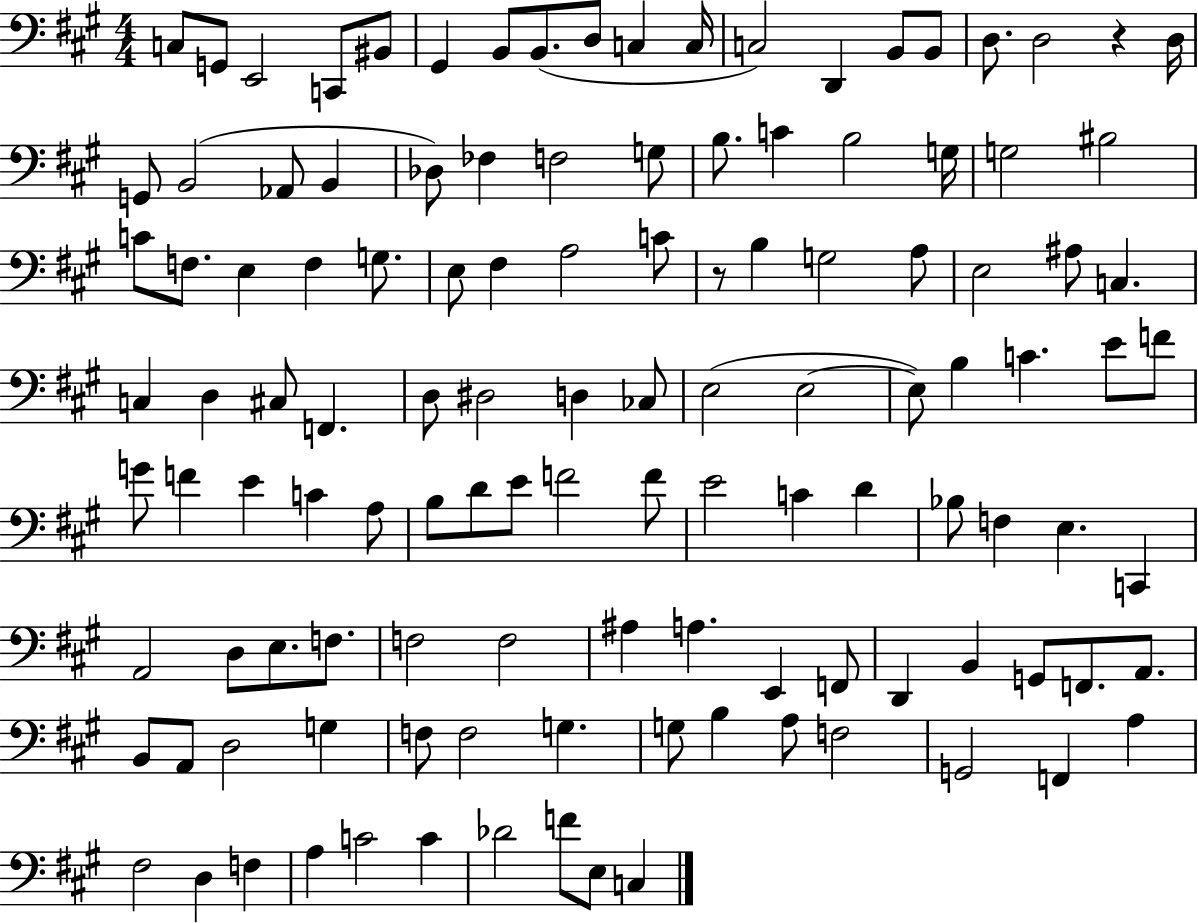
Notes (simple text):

C3/e G2/e E2/h C2/e B#2/e G#2/q B2/e B2/e. D3/e C3/q C3/s C3/h D2/q B2/e B2/e D3/e. D3/h R/q D3/s G2/e B2/h Ab2/e B2/q Db3/e Fb3/q F3/h G3/e B3/e. C4/q B3/h G3/s G3/h B#3/h C4/e F3/e. E3/q F3/q G3/e. E3/e F#3/q A3/h C4/e R/e B3/q G3/h A3/e E3/h A#3/e C3/q. C3/q D3/q C#3/e F2/q. D3/e D#3/h D3/q Cb3/e E3/h E3/h E3/e B3/q C4/q. E4/e F4/e G4/e F4/q E4/q C4/q A3/e B3/e D4/e E4/e F4/h F4/e E4/h C4/q D4/q Bb3/e F3/q E3/q. C2/q A2/h D3/e E3/e. F3/e. F3/h F3/h A#3/q A3/q. E2/q F2/e D2/q B2/q G2/e F2/e. A2/e. B2/e A2/e D3/h G3/q F3/e F3/h G3/q. G3/e B3/q A3/e F3/h G2/h F2/q A3/q F#3/h D3/q F3/q A3/q C4/h C4/q Db4/h F4/e E3/e C3/q